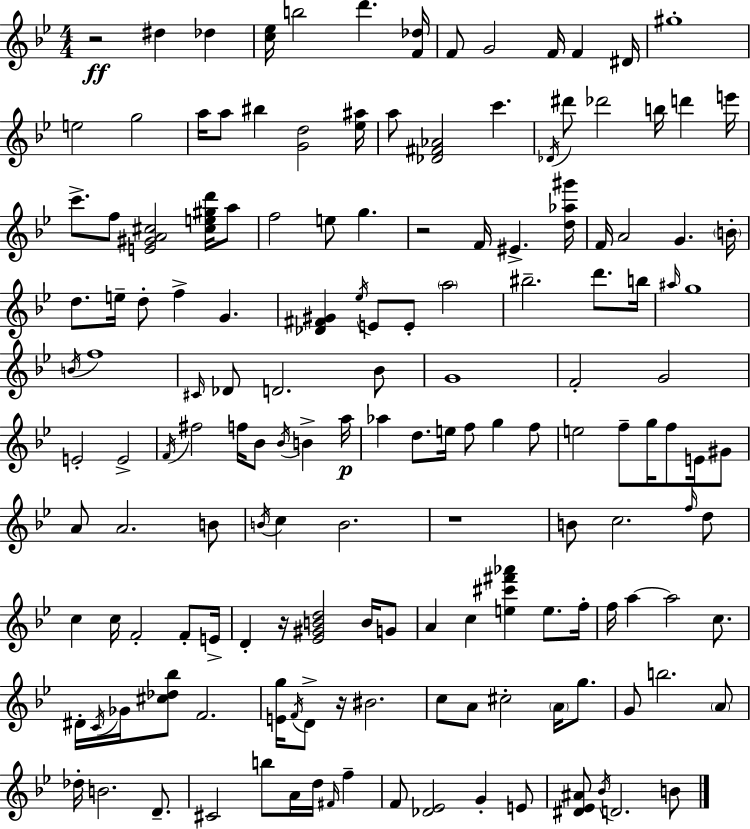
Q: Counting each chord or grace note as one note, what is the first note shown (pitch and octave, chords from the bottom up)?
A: D#5